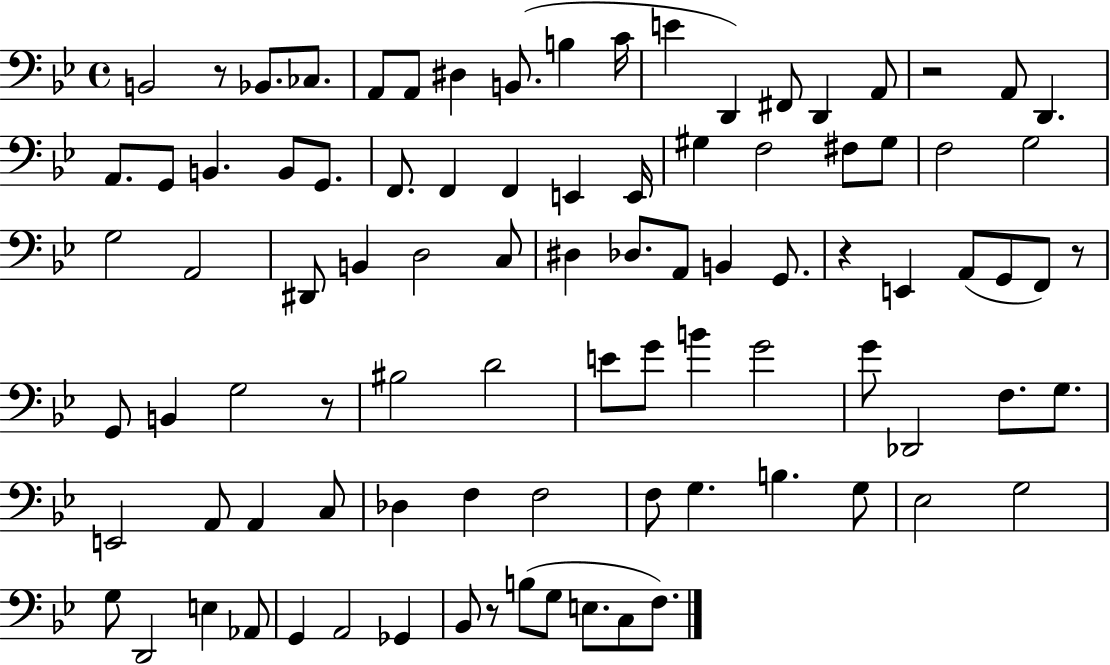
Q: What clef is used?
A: bass